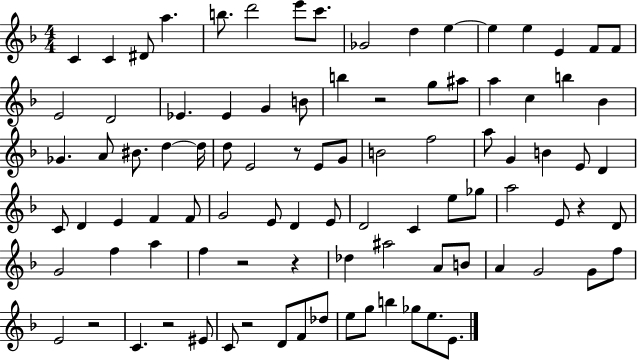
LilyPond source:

{
  \clef treble
  \numericTimeSignature
  \time 4/4
  \key f \major
  c'4 c'4 dis'8 a''4. | b''8. d'''2 e'''8 c'''8. | ges'2 d''4 e''4~ | e''4 e''4 e'4 f'8 f'8 | \break e'2 d'2 | ees'4. ees'4 g'4 b'8 | b''4 r2 g''8 ais''8 | a''4 c''4 b''4 bes'4 | \break ges'4. a'8 bis'8. d''4~ d''16 | d''8 e'2 r8 e'8 g'8 | b'2 f''2 | a''8 g'4 b'4 e'8 d'4 | \break c'8 d'4 e'4 f'4 f'8 | g'2 e'8 d'4 e'8 | d'2 c'4 e''8 ges''8 | a''2 e'8 r4 d'8 | \break g'2 f''4 a''4 | f''4 r2 r4 | des''4 ais''2 a'8 b'8 | a'4 g'2 g'8 f''8 | \break e'2 r2 | c'4. r2 eis'8 | c'8 r2 d'8 f'8 des''8 | e''8 g''8 b''4 ges''8 e''8. e'8. | \break \bar "|."
}